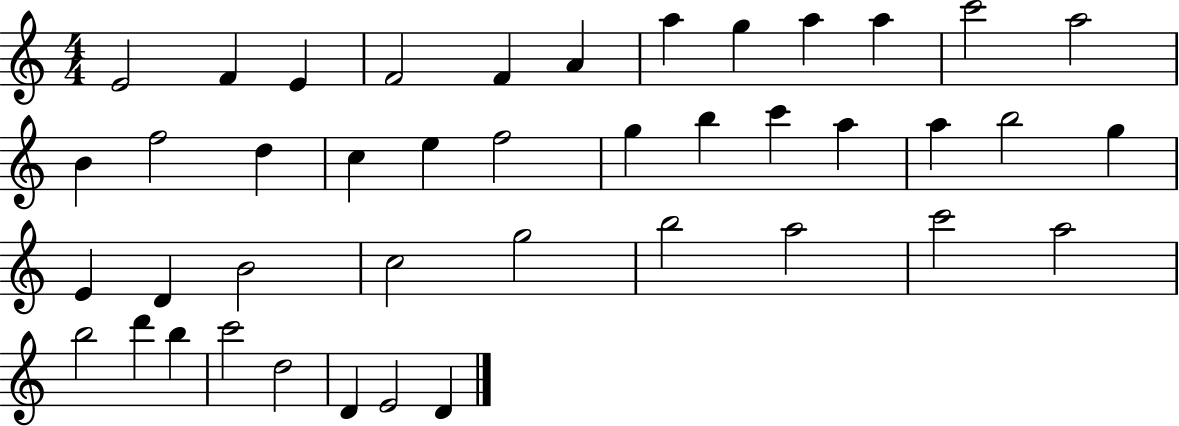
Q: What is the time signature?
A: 4/4